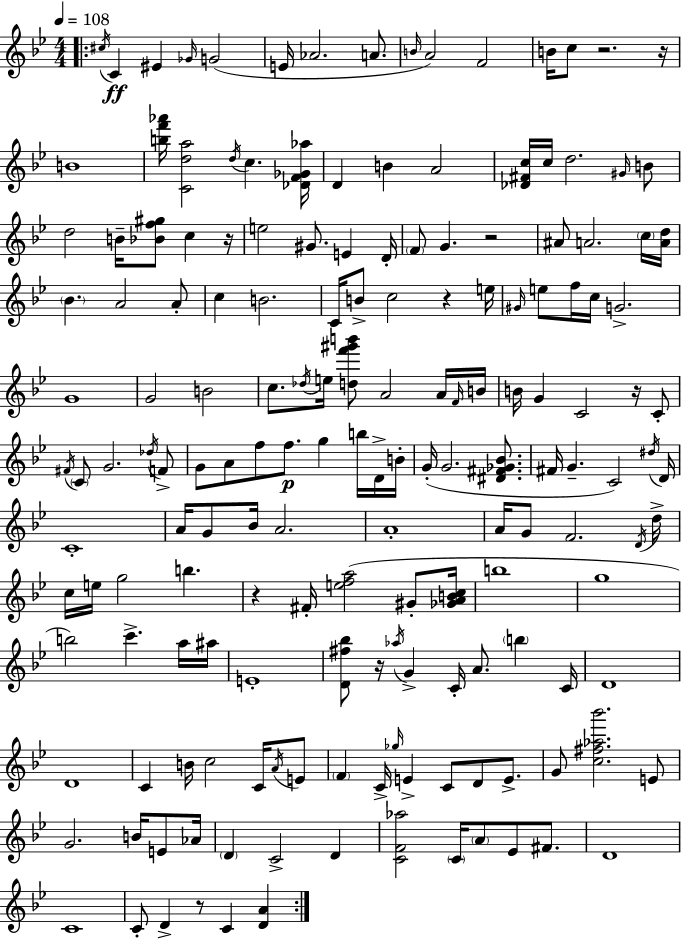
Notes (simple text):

{C#5/s} C4/q E#4/q {Gb4/s} G4/h E4/s Ab4/h. A4/e. {B4/s} A4/h F4/h B4/s C5/e R/h. R/s B4/w [B5,F6,Ab6]/s [C4,D5,A5]/h {D5/s} C5/q. [Db4,F4,Gb4,Ab5]/s D4/q B4/q A4/h [Db4,F#4,C5]/s C5/s D5/h. {G#4/s} B4/e D5/h B4/s [Bb4,F5,G#5]/e C5/q R/s E5/h G#4/e. E4/q D4/s F4/e G4/q. R/h A#4/e A4/h. C5/s [A4,D5]/s Bb4/q. A4/h A4/e C5/q B4/h. C4/s B4/e C5/h R/q E5/s {G#4/s} E5/e F5/s C5/s G4/h. G4/w G4/h B4/h C5/e. {Db5/s} E5/s [D5,F6,G#6,B6]/e A4/h A4/s {F4/s} B4/s B4/s G4/q C4/h R/s C4/e {F#4/s} C4/e G4/h. {Db5/s} F4/e G4/e A4/e F5/e F5/e. G5/q B5/s D4/s B4/s G4/s G4/h. [D#4,F#4,Gb4,Bb4]/e. F#4/s G4/q. C4/h {D#5/s} D4/s C4/w A4/s G4/e Bb4/s A4/h. A4/w A4/s G4/e F4/h. {D4/s} D5/s C5/s E5/s G5/h B5/q. R/q F#4/s [E5,F5,A5]/h G#4/e [Gb4,A4,B4,C5]/s B5/w G5/w B5/h C6/q. A5/s A#5/s E4/w [D4,F#5,Bb5]/e R/s {Ab5/s} G4/q C4/s A4/e. B5/q C4/s D4/w D4/w C4/q B4/s C5/h C4/s {A4/s} E4/e F4/q C4/s {Gb5/s} E4/q C4/e D4/e E4/e. G4/e [C5,F#5,Ab5,Bb6]/h. E4/e G4/h. B4/s E4/e Ab4/s D4/q C4/h D4/q [C4,F4,Ab5]/h C4/s A4/e Eb4/e F#4/e. D4/w C4/w C4/e D4/q R/e C4/q [D4,A4]/q